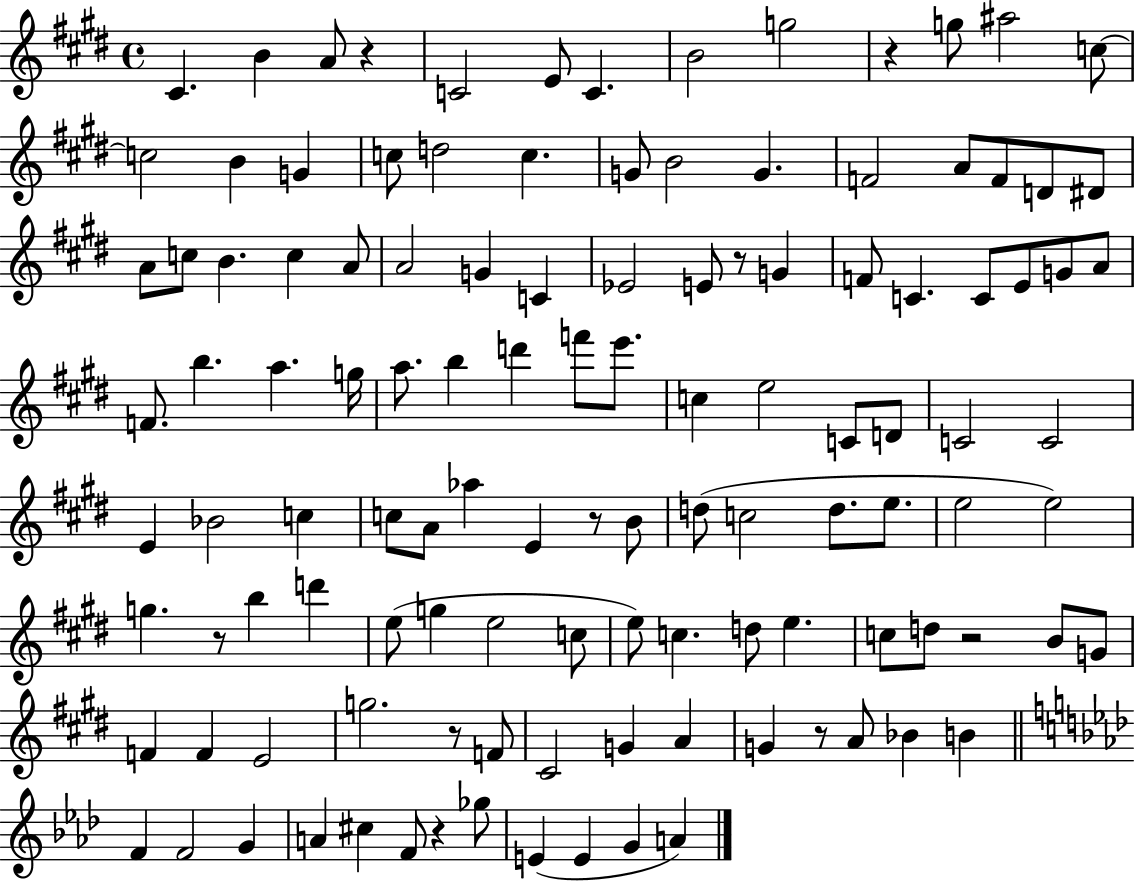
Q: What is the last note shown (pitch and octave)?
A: A4